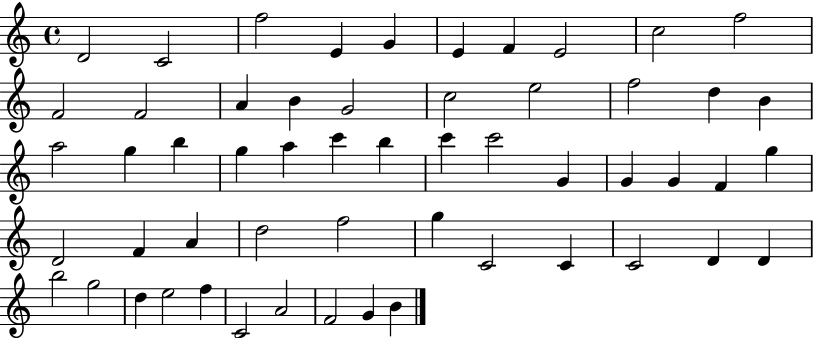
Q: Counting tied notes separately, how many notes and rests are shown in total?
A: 55